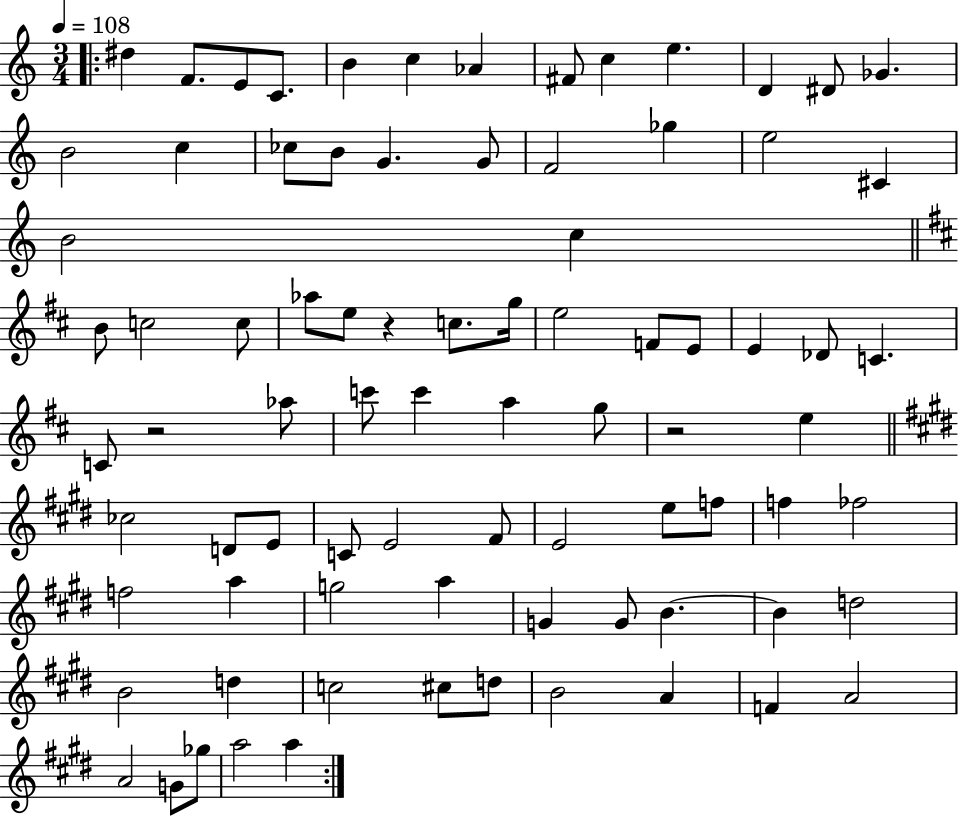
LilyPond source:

{
  \clef treble
  \numericTimeSignature
  \time 3/4
  \key c \major
  \tempo 4 = 108
  \repeat volta 2 { \bar ".|:" dis''4 f'8. e'8 c'8. | b'4 c''4 aes'4 | fis'8 c''4 e''4. | d'4 dis'8 ges'4. | \break b'2 c''4 | ces''8 b'8 g'4. g'8 | f'2 ges''4 | e''2 cis'4 | \break b'2 c''4 | \bar "||" \break \key b \minor b'8 c''2 c''8 | aes''8 e''8 r4 c''8. g''16 | e''2 f'8 e'8 | e'4 des'8 c'4. | \break c'8 r2 aes''8 | c'''8 c'''4 a''4 g''8 | r2 e''4 | \bar "||" \break \key e \major ces''2 d'8 e'8 | c'8 e'2 fis'8 | e'2 e''8 f''8 | f''4 fes''2 | \break f''2 a''4 | g''2 a''4 | g'4 g'8 b'4.~ | b'4 d''2 | \break b'2 d''4 | c''2 cis''8 d''8 | b'2 a'4 | f'4 a'2 | \break a'2 g'8 ges''8 | a''2 a''4 | }
}